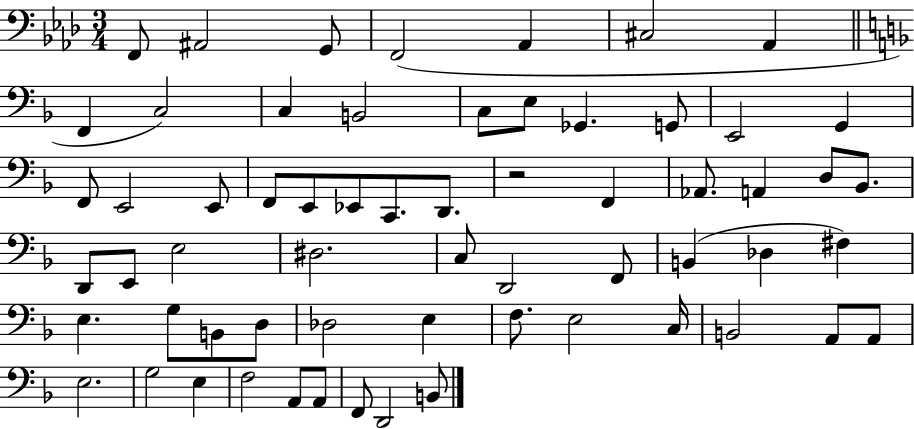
F2/e A#2/h G2/e F2/h Ab2/q C#3/h Ab2/q F2/q C3/h C3/q B2/h C3/e E3/e Gb2/q. G2/e E2/h G2/q F2/e E2/h E2/e F2/e E2/e Eb2/e C2/e. D2/e. R/h F2/q Ab2/e. A2/q D3/e Bb2/e. D2/e E2/e E3/h D#3/h. C3/e D2/h F2/e B2/q Db3/q F#3/q E3/q. G3/e B2/e D3/e Db3/h E3/q F3/e. E3/h C3/s B2/h A2/e A2/e E3/h. G3/h E3/q F3/h A2/e A2/e F2/e D2/h B2/e